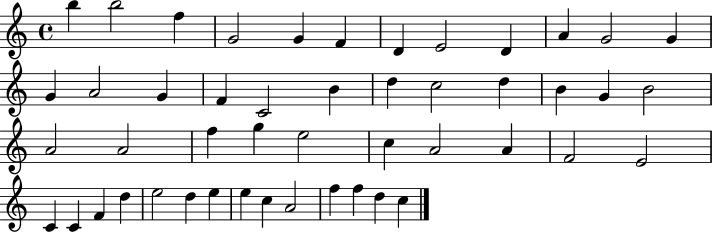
B5/q B5/h F5/q G4/h G4/q F4/q D4/q E4/h D4/q A4/q G4/h G4/q G4/q A4/h G4/q F4/q C4/h B4/q D5/q C5/h D5/q B4/q G4/q B4/h A4/h A4/h F5/q G5/q E5/h C5/q A4/h A4/q F4/h E4/h C4/q C4/q F4/q D5/q E5/h D5/q E5/q E5/q C5/q A4/h F5/q F5/q D5/q C5/q